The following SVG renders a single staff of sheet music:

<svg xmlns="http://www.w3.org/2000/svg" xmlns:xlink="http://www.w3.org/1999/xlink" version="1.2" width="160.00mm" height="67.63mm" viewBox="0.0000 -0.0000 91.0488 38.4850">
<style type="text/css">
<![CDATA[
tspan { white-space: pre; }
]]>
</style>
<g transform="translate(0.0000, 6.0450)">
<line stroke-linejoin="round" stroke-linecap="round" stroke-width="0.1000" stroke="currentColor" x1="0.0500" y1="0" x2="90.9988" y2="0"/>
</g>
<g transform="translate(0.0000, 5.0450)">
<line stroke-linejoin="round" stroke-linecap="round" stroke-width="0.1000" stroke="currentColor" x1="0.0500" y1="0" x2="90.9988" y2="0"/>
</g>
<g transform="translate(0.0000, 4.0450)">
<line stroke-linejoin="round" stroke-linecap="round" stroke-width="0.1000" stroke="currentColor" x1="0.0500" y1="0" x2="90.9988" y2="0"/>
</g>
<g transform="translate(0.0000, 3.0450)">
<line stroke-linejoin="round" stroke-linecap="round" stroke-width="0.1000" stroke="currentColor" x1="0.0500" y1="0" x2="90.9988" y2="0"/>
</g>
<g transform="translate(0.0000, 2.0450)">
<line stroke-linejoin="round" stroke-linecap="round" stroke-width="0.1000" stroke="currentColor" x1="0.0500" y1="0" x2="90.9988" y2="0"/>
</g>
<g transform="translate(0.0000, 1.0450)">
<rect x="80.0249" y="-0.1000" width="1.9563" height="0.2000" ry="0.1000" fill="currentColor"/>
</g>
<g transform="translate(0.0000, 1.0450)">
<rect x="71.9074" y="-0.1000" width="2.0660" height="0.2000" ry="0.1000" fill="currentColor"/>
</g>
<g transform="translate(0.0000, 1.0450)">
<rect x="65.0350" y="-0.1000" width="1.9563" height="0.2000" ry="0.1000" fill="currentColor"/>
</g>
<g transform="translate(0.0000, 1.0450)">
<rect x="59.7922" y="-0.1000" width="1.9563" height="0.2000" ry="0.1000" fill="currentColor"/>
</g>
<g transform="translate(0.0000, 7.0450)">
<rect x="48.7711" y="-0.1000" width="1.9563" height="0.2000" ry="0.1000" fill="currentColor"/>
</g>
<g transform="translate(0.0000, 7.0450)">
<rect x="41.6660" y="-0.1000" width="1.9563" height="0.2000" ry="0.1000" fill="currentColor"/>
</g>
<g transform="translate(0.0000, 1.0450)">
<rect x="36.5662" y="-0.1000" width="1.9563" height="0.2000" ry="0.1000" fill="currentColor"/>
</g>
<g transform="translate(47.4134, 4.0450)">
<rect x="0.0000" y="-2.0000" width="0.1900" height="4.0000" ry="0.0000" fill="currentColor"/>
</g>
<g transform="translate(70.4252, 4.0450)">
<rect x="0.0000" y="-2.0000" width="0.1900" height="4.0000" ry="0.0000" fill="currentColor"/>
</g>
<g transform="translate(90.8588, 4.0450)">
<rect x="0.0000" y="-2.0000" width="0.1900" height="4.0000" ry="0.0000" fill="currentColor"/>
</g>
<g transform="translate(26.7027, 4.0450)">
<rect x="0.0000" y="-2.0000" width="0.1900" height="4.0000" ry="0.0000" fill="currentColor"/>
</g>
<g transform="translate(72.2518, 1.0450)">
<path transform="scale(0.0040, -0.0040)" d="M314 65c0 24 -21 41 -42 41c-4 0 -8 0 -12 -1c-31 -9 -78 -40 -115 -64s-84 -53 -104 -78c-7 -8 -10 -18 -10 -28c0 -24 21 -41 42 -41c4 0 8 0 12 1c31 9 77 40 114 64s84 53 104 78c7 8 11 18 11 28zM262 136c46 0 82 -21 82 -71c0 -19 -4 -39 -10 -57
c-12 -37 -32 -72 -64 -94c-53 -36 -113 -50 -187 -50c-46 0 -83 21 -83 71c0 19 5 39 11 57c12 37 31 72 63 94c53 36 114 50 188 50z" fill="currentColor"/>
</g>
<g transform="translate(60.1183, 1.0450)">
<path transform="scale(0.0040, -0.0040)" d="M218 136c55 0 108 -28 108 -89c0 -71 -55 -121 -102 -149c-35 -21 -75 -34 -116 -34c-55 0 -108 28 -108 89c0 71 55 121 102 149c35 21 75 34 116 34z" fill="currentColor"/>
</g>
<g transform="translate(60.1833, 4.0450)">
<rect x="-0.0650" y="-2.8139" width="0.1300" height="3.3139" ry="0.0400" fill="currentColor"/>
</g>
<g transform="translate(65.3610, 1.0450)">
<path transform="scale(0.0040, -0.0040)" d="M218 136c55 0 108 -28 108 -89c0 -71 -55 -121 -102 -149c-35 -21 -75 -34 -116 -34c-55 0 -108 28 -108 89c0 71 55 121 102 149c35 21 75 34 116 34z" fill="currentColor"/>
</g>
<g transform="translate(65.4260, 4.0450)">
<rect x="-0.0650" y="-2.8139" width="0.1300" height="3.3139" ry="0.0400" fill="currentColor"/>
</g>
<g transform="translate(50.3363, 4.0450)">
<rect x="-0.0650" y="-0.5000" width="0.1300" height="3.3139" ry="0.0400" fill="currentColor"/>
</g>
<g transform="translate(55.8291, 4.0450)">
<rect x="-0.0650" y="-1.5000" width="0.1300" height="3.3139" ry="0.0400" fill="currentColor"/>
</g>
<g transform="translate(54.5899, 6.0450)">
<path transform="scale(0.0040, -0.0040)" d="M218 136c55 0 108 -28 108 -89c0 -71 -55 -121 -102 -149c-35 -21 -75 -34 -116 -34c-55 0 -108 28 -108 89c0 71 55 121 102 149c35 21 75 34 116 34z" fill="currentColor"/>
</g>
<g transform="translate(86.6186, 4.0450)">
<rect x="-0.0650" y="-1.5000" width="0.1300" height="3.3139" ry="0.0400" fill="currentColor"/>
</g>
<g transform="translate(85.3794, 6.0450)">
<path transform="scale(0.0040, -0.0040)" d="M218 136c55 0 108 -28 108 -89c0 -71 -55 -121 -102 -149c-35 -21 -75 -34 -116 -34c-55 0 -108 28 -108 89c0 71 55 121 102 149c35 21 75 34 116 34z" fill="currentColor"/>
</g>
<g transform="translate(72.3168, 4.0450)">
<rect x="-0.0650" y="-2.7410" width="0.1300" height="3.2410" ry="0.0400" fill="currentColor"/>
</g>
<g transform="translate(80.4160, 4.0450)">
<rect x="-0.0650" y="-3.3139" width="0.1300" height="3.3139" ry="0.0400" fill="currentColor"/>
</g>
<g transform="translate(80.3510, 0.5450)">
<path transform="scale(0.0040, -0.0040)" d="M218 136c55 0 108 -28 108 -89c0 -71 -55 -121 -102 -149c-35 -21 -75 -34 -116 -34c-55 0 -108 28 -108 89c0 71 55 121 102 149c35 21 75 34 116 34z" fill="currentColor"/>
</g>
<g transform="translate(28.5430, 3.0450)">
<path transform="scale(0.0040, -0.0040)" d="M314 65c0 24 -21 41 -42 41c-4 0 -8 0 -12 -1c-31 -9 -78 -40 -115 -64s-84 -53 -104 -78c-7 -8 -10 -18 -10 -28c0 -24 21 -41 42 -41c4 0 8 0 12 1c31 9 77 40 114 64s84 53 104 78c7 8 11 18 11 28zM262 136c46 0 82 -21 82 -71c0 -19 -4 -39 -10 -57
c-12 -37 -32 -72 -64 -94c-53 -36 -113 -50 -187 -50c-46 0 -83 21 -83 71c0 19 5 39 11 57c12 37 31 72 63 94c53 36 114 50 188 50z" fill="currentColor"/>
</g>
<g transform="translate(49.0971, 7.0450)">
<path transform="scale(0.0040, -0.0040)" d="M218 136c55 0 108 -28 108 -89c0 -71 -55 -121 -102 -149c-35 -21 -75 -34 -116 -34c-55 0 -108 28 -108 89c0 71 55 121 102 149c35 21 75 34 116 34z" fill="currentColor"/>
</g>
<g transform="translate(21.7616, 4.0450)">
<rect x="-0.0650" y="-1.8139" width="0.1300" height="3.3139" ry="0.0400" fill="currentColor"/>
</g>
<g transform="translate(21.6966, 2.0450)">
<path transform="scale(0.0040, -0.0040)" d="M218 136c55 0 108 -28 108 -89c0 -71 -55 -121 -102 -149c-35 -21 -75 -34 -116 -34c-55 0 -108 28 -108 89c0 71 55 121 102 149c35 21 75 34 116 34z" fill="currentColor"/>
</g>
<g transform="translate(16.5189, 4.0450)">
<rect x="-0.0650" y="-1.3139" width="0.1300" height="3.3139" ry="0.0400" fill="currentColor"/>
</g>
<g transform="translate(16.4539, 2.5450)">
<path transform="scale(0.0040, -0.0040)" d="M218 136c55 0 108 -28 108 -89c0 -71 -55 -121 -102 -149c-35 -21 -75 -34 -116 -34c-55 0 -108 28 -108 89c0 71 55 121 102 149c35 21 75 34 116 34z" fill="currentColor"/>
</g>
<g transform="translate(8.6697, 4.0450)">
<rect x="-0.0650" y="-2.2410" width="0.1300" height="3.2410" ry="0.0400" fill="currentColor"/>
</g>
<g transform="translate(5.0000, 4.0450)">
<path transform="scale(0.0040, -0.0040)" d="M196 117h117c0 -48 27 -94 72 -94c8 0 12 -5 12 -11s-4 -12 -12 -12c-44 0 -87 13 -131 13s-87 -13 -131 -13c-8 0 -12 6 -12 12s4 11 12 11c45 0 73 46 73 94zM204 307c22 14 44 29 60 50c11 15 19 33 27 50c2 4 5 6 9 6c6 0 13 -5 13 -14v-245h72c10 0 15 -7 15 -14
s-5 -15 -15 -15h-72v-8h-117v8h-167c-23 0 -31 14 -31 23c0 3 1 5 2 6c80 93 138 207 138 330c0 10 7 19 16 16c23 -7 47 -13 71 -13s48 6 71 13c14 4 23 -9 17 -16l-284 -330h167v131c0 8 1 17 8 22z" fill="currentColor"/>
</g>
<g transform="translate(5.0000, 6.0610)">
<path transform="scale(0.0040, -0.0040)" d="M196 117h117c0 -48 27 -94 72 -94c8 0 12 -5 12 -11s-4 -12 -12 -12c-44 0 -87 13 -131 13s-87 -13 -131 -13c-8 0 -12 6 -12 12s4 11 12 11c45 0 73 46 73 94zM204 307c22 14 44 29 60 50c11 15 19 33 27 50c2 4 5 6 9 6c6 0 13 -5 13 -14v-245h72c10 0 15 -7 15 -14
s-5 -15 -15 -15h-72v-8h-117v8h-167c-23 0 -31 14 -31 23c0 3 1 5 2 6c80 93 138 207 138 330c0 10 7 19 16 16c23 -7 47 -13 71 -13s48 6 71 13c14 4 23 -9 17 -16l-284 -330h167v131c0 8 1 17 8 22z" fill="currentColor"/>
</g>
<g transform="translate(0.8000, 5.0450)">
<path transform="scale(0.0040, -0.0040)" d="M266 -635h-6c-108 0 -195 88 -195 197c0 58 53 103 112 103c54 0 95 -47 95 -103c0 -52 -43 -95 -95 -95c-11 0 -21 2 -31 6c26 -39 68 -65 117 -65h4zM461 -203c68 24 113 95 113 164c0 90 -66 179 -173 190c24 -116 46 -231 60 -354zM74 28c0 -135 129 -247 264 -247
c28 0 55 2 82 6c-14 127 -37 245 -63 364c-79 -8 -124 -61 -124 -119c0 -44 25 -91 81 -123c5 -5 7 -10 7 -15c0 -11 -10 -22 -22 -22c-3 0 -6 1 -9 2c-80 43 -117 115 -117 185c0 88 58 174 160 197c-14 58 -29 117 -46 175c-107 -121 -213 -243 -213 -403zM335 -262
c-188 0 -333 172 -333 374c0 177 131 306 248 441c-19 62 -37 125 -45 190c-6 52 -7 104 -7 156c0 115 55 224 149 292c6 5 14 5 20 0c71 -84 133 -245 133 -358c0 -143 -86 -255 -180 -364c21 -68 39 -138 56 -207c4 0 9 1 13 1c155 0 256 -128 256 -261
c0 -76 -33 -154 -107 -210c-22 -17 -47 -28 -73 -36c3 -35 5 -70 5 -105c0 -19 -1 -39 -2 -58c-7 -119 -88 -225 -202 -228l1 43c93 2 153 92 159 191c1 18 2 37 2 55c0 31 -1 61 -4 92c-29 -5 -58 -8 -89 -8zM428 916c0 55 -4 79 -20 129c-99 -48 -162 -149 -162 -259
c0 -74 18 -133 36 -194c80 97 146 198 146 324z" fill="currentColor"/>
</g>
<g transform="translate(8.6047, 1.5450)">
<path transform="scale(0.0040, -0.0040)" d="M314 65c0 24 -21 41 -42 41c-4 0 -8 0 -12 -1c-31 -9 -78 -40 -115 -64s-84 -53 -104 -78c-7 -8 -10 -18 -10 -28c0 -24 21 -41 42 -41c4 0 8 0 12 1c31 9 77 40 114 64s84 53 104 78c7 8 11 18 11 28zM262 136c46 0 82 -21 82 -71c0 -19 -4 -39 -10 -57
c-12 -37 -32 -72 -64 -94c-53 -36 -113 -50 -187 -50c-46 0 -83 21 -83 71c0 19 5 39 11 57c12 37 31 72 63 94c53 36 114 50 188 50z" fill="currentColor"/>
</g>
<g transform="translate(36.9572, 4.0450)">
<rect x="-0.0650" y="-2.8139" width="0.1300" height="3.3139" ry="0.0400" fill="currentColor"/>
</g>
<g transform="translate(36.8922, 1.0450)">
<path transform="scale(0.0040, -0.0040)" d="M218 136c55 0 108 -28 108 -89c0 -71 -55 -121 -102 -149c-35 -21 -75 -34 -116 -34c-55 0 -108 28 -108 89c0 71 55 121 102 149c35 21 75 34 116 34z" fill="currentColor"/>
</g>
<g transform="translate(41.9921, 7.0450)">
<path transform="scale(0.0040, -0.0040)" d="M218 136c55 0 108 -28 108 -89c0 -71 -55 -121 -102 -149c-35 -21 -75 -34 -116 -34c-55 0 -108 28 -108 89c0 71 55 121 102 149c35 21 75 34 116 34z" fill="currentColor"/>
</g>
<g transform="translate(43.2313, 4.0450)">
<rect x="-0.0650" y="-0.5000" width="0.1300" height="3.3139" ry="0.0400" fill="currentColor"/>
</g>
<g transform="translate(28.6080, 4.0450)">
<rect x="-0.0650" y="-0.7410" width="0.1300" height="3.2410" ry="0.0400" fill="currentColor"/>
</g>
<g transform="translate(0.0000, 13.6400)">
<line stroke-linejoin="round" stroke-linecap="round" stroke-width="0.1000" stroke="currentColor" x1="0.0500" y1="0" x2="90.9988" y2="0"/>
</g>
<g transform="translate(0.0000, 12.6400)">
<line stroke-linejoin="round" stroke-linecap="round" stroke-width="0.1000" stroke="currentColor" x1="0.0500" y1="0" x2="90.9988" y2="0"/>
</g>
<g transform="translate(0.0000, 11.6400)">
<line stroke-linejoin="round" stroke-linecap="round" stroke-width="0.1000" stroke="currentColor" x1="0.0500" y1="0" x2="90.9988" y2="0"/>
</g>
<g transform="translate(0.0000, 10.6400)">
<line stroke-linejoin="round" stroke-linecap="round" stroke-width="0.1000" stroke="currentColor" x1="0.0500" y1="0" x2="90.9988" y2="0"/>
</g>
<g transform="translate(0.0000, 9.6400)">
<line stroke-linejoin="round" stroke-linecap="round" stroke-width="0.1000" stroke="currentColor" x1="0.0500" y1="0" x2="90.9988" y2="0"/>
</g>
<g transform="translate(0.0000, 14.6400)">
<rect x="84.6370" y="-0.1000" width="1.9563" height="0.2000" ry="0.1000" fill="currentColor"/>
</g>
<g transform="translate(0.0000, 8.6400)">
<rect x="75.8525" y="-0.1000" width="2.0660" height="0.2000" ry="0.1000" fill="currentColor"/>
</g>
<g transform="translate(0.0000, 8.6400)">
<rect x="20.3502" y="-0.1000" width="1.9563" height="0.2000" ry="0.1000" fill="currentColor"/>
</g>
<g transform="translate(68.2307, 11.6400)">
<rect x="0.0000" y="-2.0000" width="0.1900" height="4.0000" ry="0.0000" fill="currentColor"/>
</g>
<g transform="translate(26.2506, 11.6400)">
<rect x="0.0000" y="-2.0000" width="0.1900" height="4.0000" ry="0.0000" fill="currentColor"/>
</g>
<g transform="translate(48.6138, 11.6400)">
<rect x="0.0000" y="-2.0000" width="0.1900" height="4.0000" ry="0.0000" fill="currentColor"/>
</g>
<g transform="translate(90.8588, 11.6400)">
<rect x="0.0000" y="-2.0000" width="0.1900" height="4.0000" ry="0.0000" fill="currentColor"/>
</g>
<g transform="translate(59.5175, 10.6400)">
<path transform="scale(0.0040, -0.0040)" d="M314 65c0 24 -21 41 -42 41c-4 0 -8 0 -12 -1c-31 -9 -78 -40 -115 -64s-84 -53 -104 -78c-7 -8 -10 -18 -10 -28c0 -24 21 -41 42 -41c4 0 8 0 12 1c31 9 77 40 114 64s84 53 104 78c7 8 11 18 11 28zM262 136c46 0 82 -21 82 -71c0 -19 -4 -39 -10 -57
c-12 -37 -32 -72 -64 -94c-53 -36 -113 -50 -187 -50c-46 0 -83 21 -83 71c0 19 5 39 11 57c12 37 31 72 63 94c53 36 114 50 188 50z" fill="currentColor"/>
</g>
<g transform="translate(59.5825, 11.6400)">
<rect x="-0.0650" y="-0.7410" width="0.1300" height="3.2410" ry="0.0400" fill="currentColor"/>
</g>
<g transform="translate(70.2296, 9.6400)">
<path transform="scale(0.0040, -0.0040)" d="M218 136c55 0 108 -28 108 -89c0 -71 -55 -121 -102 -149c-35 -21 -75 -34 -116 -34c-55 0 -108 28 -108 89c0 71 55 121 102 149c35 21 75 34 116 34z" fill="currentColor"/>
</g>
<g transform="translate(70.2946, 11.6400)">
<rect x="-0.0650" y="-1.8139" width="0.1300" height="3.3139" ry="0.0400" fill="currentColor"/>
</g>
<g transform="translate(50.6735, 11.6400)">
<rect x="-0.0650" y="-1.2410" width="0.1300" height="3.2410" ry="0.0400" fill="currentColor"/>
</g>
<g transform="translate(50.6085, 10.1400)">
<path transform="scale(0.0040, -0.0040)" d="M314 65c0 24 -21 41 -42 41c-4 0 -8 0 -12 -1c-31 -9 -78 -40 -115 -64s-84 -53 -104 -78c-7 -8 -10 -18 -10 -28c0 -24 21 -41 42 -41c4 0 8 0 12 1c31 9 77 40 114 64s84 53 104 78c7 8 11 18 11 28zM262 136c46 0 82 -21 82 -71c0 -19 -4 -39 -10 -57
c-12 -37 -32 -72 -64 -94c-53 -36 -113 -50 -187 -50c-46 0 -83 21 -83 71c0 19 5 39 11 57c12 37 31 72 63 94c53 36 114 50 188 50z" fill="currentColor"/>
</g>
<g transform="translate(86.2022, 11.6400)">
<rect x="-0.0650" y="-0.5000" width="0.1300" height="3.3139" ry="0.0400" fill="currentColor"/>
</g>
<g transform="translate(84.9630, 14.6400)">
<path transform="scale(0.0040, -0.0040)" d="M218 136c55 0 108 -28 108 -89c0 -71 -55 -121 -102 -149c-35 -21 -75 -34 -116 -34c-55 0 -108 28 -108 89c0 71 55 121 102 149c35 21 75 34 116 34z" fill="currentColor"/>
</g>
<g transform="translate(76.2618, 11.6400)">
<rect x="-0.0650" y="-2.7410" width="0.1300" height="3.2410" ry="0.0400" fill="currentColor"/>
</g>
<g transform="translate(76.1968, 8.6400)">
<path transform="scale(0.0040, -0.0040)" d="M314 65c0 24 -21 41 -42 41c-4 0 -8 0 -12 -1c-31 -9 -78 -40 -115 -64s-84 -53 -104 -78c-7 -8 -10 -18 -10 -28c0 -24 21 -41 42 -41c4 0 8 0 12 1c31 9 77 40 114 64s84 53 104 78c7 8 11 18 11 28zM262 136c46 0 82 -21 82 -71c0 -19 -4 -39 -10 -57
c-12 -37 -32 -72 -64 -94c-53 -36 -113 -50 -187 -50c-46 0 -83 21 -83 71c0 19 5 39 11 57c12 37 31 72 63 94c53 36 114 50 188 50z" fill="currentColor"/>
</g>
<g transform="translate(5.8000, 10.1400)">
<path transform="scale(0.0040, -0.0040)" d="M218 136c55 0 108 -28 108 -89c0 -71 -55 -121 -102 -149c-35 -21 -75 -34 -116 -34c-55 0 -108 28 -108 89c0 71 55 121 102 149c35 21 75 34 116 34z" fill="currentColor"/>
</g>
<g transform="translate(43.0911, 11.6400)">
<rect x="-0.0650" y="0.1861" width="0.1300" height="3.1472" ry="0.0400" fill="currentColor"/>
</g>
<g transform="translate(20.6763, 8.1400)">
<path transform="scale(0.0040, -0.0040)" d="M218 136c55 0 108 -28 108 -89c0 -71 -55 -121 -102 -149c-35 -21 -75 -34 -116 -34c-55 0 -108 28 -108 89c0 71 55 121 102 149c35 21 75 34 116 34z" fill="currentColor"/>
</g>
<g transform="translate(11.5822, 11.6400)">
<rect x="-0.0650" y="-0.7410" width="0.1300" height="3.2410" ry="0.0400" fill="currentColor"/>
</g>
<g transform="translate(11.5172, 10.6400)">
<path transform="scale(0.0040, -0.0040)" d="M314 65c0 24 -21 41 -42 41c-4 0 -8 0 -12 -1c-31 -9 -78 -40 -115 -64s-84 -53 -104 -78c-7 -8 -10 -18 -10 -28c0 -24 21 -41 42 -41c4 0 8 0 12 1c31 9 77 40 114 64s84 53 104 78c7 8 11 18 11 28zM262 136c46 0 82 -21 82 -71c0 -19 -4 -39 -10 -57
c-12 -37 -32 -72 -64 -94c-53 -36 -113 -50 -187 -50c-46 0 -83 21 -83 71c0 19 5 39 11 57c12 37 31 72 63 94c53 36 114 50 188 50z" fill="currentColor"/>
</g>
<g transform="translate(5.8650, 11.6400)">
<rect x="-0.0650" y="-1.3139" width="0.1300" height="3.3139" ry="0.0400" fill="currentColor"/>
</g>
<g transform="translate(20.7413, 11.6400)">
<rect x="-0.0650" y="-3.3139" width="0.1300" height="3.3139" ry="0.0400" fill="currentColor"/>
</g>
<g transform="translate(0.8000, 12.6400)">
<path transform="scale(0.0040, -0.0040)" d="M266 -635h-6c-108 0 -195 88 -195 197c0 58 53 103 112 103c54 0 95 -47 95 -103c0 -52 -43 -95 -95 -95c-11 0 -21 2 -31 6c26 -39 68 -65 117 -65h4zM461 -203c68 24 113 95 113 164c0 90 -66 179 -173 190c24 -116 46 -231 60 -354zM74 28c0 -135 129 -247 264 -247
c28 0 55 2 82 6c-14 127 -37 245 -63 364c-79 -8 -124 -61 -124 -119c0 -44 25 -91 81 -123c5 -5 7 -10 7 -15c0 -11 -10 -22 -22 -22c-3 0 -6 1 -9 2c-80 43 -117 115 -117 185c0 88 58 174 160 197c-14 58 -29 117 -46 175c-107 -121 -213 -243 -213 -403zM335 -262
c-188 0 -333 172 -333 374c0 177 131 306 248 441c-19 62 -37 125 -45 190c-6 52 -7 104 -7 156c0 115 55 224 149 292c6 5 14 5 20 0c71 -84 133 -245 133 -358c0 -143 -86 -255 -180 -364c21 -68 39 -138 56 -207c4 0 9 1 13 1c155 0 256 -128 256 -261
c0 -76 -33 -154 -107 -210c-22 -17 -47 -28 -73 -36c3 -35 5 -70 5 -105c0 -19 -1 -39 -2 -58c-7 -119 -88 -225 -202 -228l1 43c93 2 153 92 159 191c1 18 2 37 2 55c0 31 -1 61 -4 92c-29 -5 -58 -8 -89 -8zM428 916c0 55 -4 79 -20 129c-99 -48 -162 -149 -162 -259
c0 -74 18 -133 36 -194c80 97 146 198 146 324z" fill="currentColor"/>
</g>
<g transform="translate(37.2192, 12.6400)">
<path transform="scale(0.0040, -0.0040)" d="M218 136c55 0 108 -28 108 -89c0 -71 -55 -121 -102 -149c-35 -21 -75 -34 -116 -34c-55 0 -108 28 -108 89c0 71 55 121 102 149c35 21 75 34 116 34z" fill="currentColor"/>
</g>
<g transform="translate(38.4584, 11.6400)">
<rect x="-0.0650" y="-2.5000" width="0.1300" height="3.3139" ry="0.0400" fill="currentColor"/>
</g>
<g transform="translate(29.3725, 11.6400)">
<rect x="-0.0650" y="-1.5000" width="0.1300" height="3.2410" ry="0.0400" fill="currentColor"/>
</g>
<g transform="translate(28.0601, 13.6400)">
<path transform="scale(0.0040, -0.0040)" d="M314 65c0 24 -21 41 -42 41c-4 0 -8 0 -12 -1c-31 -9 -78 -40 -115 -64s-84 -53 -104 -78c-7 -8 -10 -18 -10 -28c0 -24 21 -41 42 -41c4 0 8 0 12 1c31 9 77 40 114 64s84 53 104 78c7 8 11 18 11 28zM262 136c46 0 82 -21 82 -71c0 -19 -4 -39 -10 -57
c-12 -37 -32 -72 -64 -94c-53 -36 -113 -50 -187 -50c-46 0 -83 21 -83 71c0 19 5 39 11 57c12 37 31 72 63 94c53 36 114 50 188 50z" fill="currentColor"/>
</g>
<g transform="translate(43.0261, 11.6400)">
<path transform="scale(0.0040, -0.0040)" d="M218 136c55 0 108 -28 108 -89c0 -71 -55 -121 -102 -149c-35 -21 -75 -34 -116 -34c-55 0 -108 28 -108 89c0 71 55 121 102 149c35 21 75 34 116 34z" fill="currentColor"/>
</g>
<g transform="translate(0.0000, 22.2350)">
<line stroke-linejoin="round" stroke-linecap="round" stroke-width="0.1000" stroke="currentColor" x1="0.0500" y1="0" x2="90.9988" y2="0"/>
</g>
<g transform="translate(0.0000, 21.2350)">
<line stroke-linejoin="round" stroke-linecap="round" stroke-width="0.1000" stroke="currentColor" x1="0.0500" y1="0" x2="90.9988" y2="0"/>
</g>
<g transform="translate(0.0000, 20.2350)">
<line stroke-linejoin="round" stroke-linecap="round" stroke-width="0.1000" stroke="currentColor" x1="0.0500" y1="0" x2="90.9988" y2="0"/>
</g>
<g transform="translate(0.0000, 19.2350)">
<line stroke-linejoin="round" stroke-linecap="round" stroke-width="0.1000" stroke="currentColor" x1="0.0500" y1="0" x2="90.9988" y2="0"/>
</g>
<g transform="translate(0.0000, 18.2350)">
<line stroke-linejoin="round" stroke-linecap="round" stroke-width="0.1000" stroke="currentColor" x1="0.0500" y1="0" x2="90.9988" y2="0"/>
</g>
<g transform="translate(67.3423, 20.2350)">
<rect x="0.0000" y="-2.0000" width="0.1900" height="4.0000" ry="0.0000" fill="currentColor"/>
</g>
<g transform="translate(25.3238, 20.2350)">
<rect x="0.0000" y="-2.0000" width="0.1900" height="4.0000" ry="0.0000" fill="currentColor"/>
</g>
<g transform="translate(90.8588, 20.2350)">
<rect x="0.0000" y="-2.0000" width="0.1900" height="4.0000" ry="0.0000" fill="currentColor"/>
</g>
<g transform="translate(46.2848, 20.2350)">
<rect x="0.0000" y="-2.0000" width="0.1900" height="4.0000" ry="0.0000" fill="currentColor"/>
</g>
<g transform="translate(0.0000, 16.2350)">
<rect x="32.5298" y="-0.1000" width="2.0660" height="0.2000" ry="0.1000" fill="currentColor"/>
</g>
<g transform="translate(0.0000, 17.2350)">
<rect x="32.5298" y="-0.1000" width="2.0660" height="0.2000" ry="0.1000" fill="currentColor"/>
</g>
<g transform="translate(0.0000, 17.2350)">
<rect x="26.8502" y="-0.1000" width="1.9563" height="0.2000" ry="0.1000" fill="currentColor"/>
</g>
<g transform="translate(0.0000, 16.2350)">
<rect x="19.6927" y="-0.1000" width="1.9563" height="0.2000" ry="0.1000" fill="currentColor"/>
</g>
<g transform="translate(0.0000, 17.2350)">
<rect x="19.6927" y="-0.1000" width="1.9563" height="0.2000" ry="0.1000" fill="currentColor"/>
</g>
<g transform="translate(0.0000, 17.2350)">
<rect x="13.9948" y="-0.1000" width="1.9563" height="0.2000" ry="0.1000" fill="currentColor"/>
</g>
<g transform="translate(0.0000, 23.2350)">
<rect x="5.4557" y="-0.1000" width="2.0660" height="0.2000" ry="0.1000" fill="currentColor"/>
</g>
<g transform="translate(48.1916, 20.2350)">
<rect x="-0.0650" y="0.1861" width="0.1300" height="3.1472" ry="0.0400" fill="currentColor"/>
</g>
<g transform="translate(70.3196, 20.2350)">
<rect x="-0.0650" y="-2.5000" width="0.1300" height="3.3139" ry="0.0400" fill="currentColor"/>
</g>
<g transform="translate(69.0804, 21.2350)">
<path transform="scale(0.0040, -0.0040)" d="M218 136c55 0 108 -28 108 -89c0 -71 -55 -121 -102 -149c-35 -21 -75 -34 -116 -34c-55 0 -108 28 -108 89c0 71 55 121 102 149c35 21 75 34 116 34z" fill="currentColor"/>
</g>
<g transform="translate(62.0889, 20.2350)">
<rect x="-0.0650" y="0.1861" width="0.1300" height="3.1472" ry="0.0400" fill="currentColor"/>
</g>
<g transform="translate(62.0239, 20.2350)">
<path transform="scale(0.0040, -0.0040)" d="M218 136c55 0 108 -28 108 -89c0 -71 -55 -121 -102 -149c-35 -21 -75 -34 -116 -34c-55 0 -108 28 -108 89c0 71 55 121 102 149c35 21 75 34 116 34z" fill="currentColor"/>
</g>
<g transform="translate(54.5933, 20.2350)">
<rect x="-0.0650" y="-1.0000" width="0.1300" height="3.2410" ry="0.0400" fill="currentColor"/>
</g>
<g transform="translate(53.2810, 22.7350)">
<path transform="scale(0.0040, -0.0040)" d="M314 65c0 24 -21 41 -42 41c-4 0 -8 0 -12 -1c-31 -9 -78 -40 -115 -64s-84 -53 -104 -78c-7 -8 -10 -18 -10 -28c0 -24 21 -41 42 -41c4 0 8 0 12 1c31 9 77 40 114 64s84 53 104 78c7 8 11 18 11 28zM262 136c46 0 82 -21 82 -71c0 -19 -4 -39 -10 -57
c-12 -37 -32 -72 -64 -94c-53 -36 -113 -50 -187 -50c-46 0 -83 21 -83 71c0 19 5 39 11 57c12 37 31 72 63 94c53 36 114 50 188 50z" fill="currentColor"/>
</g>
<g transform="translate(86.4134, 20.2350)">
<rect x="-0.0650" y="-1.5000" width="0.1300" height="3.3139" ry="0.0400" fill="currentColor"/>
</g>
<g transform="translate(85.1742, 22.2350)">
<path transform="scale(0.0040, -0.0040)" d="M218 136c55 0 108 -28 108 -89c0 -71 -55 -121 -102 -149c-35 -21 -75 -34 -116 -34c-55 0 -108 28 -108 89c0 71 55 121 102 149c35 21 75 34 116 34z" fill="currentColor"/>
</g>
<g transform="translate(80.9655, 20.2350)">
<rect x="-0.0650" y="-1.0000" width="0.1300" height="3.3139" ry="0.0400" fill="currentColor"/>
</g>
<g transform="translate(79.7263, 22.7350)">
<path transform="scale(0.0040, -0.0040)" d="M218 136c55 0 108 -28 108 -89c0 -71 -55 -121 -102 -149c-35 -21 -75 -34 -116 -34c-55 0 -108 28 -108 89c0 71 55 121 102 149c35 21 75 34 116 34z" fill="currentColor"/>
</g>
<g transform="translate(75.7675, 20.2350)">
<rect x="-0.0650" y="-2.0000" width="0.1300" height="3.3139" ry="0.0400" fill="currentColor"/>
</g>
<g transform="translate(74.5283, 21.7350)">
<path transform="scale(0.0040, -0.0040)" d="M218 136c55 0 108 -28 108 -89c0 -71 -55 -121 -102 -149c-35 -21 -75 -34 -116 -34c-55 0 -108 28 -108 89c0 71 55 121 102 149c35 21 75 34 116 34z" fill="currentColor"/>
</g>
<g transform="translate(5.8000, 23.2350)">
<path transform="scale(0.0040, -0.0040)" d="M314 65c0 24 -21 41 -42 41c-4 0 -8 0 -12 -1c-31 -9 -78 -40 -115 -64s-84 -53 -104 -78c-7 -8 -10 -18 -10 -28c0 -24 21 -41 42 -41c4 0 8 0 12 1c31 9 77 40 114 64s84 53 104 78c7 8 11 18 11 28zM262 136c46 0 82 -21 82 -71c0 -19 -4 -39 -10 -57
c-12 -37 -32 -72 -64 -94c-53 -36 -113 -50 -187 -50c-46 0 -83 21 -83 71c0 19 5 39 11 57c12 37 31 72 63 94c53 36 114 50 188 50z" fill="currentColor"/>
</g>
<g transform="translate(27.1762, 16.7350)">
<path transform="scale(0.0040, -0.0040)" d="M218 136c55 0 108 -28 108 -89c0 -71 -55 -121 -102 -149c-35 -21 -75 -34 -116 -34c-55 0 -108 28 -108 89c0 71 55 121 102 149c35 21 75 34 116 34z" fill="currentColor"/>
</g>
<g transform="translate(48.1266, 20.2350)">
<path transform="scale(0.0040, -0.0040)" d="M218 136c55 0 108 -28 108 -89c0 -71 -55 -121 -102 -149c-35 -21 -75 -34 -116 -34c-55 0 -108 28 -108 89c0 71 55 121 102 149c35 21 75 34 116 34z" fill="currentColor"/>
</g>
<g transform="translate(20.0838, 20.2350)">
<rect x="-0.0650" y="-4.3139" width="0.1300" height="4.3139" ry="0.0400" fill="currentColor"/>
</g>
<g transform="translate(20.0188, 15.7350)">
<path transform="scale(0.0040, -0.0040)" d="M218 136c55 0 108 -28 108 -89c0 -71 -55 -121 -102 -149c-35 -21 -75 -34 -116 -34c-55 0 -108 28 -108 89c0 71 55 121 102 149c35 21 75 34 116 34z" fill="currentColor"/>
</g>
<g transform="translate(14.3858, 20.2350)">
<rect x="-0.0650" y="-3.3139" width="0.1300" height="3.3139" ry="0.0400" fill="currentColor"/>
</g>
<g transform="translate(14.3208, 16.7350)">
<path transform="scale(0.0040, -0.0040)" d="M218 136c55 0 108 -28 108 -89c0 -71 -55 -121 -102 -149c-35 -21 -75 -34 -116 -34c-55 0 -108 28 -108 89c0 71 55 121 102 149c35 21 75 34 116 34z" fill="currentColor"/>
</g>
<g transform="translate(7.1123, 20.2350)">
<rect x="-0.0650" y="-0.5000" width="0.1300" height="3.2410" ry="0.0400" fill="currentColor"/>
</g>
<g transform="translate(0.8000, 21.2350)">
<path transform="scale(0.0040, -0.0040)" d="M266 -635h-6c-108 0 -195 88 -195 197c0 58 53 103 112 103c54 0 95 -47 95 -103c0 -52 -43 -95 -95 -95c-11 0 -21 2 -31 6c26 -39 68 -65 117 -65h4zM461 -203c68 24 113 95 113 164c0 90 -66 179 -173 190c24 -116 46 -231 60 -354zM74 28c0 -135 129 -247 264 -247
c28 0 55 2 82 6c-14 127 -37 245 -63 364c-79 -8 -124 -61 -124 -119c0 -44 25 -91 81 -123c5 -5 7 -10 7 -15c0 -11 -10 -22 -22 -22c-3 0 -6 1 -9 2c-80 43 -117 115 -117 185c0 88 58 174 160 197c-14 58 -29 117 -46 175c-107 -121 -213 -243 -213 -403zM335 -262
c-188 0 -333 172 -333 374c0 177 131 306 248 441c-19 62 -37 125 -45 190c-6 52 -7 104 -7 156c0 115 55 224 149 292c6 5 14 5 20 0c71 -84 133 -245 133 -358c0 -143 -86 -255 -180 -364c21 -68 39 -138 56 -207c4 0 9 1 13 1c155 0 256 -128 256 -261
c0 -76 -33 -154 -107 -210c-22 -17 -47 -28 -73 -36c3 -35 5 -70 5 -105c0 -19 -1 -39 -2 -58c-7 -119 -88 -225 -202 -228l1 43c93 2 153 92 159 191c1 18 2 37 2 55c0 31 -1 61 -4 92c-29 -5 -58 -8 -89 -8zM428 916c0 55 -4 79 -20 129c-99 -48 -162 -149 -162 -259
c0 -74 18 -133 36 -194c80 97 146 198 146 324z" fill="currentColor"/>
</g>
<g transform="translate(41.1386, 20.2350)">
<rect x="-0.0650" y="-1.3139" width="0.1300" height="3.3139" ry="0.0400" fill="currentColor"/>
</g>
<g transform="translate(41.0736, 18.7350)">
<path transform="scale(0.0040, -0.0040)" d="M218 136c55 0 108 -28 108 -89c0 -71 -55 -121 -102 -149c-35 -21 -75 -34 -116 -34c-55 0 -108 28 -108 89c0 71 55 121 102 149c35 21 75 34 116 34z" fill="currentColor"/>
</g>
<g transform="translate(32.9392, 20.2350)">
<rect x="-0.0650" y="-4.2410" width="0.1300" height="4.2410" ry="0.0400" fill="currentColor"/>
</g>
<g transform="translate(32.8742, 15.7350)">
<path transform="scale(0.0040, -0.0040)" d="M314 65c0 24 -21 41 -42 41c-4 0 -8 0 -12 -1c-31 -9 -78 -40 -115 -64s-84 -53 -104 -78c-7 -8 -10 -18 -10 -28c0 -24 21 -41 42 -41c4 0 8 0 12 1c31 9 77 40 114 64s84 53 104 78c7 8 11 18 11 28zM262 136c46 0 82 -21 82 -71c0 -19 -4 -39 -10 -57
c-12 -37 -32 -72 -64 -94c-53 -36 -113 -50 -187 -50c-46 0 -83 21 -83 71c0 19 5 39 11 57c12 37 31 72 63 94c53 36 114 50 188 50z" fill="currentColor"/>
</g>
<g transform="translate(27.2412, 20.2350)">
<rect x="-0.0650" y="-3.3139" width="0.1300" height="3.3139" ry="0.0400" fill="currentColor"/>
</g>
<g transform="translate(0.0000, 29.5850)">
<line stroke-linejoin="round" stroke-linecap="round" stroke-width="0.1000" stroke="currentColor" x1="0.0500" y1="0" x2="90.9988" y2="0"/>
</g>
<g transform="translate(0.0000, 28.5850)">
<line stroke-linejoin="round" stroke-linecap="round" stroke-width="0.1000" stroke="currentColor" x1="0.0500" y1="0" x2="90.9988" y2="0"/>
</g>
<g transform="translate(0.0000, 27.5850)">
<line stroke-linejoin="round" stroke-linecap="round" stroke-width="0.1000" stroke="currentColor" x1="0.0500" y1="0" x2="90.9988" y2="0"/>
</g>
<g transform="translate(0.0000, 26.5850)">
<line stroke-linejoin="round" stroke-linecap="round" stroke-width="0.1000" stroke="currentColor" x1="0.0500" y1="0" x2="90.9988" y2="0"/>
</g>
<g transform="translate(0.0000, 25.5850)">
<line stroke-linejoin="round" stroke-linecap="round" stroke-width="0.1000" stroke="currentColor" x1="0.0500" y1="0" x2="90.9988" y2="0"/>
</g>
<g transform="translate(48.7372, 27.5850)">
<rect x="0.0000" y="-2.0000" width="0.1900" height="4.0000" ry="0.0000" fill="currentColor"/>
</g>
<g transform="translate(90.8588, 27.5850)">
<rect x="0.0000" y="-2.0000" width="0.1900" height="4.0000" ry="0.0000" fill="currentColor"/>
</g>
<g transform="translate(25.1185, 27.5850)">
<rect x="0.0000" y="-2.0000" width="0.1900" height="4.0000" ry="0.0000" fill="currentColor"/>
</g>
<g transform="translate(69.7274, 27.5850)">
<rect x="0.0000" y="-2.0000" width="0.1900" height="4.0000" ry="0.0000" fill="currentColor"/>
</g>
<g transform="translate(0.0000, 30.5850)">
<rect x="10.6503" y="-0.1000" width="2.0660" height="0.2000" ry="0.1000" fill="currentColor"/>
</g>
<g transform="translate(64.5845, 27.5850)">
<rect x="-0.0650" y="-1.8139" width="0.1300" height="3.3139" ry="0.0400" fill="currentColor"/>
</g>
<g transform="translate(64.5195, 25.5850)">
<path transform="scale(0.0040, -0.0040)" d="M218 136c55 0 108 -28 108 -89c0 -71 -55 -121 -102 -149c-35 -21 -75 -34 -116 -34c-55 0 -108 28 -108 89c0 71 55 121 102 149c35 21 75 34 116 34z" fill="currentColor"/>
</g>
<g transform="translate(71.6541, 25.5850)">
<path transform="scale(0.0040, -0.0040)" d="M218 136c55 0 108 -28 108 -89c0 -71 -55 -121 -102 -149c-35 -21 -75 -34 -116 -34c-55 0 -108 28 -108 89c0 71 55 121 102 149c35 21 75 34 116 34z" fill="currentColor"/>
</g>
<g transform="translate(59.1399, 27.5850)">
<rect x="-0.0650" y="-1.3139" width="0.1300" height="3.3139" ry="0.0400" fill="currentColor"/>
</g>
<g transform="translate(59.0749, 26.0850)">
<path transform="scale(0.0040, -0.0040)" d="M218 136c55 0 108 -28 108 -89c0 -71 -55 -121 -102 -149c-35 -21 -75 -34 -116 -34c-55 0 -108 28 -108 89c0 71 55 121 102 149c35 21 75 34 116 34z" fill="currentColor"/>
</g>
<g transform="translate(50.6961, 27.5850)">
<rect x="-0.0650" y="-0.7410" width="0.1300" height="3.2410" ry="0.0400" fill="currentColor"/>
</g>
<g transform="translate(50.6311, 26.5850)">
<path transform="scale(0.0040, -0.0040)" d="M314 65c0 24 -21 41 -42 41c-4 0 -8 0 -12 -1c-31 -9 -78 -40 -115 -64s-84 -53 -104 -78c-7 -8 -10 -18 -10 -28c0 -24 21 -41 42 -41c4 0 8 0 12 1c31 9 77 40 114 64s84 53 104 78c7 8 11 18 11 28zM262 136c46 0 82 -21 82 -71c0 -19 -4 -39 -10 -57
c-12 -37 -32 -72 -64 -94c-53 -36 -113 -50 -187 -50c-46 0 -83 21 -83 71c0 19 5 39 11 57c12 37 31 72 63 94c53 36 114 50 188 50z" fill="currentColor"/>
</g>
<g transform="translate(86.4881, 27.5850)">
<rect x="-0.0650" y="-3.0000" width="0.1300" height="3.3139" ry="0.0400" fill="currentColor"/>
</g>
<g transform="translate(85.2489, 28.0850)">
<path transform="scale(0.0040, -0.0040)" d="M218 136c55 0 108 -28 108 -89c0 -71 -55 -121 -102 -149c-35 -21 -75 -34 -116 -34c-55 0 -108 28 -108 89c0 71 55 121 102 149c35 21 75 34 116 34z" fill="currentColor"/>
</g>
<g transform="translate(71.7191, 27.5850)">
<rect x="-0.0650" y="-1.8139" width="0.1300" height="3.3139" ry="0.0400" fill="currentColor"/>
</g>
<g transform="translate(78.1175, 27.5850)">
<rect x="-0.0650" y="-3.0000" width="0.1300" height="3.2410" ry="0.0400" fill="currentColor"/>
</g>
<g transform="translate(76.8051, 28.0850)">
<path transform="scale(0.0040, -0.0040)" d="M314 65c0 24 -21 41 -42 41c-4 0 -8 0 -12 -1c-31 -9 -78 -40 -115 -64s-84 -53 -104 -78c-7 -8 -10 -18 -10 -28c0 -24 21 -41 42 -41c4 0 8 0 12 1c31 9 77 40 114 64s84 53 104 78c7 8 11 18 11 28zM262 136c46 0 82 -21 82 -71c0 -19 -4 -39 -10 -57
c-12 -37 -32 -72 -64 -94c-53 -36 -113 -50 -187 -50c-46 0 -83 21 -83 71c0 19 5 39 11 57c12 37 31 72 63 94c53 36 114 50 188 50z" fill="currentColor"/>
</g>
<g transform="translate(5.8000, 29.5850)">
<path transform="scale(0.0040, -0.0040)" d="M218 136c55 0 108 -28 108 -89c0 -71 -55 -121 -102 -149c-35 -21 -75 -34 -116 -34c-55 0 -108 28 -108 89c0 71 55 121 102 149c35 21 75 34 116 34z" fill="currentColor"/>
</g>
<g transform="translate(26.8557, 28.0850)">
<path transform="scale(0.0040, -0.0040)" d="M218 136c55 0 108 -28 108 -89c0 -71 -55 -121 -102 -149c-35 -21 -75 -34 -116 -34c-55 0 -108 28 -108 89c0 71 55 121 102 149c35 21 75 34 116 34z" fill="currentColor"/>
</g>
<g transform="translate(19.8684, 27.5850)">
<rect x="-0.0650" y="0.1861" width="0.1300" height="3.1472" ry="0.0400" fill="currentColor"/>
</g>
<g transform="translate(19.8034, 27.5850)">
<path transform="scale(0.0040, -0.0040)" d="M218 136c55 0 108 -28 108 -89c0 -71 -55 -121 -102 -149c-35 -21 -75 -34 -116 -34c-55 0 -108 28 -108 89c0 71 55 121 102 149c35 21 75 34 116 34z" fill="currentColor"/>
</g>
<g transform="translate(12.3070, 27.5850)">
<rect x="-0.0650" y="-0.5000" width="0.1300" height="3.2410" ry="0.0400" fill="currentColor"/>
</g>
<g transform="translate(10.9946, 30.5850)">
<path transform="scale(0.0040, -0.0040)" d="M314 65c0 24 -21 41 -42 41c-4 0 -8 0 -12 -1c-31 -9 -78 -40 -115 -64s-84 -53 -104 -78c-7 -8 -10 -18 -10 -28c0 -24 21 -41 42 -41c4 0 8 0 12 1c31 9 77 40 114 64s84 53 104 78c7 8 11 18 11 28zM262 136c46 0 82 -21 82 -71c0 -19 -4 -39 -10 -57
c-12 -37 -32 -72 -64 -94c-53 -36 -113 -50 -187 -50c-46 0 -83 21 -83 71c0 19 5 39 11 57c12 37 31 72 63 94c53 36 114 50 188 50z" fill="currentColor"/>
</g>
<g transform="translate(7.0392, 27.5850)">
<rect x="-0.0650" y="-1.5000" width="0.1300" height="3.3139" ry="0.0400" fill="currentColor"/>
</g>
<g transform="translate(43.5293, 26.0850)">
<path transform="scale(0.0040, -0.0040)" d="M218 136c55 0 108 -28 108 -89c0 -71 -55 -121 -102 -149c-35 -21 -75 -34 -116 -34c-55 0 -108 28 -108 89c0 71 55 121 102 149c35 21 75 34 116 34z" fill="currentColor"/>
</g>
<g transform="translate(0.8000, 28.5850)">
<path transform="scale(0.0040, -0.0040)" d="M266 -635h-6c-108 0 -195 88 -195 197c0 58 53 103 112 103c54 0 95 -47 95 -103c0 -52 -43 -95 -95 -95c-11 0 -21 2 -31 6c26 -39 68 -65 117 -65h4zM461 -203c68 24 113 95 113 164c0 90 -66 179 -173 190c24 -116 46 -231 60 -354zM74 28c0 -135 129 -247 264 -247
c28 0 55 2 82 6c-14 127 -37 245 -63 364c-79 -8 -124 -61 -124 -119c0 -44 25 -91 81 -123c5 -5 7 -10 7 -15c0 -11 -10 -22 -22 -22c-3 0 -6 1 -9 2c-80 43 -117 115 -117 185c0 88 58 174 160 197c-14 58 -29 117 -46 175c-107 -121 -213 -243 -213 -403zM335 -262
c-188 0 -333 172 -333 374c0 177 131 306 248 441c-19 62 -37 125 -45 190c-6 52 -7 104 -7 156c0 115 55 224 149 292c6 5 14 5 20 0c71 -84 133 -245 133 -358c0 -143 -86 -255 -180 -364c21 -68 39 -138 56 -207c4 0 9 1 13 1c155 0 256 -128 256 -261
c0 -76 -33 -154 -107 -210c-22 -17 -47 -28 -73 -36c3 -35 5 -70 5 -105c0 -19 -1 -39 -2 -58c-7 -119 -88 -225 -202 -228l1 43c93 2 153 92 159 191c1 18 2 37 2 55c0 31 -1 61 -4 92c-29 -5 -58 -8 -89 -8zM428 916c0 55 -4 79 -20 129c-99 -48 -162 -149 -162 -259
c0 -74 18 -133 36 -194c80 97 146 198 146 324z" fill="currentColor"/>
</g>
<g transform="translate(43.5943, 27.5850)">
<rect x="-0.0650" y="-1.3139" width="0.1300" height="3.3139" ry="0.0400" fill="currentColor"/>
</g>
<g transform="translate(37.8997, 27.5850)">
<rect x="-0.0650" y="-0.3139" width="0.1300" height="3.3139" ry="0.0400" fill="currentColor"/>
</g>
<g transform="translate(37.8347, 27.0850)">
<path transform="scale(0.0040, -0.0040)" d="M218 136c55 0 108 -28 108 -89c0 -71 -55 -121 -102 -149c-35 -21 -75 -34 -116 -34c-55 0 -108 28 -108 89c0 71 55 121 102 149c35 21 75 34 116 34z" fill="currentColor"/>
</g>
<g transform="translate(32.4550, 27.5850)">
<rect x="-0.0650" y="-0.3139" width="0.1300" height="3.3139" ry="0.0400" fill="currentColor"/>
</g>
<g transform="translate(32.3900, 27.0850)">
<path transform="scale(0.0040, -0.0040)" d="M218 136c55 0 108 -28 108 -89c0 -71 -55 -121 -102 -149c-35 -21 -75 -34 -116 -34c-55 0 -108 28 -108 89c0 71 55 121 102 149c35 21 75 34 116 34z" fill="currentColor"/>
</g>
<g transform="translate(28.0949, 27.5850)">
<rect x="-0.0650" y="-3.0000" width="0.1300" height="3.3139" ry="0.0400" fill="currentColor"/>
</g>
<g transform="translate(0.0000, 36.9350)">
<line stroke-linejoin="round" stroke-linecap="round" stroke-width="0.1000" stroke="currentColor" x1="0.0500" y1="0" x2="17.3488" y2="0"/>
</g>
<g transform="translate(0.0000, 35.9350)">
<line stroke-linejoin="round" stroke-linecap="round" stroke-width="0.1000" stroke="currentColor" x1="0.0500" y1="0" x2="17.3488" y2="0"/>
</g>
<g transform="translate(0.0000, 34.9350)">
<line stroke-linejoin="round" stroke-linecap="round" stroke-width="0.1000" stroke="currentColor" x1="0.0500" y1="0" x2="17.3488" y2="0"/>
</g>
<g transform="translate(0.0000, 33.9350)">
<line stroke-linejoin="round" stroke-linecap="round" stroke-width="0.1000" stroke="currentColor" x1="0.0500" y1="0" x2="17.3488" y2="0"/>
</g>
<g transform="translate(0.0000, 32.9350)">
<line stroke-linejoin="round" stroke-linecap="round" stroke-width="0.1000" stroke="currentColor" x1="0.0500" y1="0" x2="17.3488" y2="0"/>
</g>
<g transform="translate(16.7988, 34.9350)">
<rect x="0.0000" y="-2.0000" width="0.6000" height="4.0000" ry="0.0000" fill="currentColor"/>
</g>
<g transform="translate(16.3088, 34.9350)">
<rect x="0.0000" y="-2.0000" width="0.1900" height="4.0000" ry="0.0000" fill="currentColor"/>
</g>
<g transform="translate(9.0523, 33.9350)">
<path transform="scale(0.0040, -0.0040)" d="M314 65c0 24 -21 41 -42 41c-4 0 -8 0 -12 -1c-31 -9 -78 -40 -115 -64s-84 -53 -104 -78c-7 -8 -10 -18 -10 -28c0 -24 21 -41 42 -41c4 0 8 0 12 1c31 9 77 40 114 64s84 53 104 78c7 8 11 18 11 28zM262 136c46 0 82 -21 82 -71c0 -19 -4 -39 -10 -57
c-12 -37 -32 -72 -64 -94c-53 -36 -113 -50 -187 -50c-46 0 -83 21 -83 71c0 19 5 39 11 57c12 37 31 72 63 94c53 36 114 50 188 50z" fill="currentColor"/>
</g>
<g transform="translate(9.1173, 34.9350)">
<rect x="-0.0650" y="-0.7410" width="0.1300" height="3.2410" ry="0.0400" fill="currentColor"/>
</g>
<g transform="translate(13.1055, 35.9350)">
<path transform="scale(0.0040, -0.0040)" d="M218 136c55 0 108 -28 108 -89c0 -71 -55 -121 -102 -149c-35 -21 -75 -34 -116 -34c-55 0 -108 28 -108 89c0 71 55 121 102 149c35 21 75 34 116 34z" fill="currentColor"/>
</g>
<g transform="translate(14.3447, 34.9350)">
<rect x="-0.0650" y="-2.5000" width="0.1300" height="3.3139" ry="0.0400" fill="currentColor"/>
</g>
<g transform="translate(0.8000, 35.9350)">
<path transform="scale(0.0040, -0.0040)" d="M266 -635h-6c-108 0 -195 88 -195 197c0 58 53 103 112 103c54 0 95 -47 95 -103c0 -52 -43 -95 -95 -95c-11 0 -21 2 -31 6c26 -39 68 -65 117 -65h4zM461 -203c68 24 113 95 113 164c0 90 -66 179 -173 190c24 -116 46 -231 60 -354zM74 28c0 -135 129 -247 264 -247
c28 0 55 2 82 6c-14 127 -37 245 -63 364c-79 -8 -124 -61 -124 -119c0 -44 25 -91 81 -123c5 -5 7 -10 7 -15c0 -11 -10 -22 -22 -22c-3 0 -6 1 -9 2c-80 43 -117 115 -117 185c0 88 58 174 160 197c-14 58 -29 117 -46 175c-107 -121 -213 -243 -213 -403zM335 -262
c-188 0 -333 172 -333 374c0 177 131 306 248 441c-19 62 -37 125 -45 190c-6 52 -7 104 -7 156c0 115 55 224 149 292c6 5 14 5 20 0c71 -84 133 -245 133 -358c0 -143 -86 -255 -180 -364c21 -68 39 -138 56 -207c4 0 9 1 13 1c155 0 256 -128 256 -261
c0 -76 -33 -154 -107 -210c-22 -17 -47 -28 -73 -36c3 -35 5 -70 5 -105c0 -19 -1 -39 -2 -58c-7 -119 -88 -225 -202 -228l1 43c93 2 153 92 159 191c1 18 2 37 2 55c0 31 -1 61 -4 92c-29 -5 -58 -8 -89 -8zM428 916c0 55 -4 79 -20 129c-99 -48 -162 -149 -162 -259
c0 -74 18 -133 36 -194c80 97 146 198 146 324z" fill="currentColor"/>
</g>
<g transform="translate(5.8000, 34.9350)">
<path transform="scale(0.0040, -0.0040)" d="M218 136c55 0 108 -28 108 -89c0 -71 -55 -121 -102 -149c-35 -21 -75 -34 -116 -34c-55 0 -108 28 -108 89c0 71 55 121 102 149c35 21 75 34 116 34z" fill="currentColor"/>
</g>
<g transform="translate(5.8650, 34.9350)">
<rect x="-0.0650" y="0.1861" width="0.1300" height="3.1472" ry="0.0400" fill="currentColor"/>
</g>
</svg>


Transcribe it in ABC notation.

X:1
T:
M:4/4
L:1/8
K:C
g4 e2 f2 | d4 a2 C2 | C2 E2 a2 a2 | a4 b2 E2 |
e2 d4 b2 | E4 G2 B2 | e4 d4 | f2 a4 C2 |
C4 b2 d'2 | b2 d'4 e2 | B2 D4 B2 | G2 F2 D2 E2 |
E2 C4 B2 | A2 c2 c2 e2 | d4 e2 f2 | f2 A4 A2 |
B2 d4 G2 |]